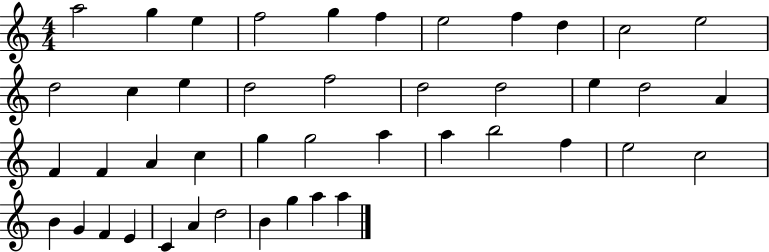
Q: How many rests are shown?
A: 0